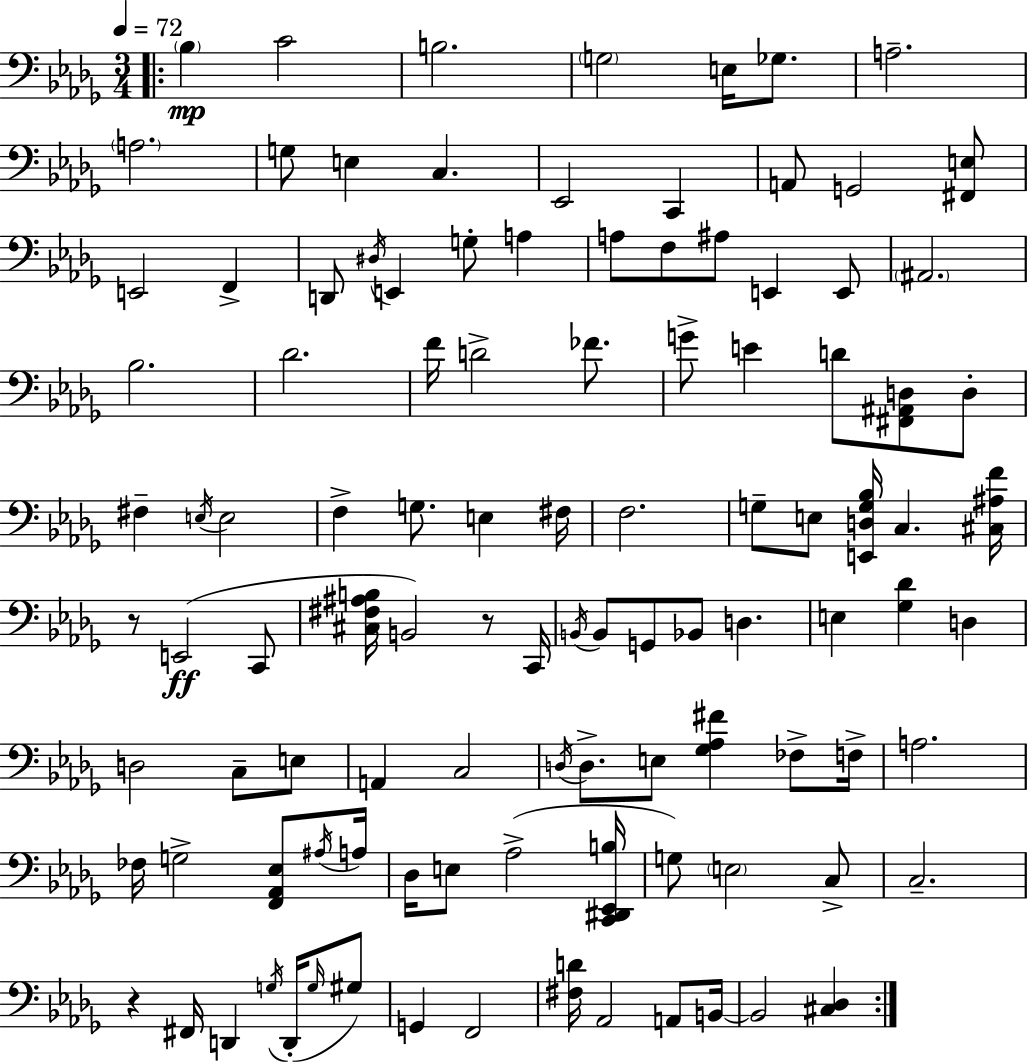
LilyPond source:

{
  \clef bass
  \numericTimeSignature
  \time 3/4
  \key bes \minor
  \tempo 4 = 72
  \repeat volta 2 { \bar ".|:" \parenthesize bes4\mp c'2 | b2. | \parenthesize g2 e16 ges8. | a2.-- | \break \parenthesize a2. | g8 e4 c4. | ees,2 c,4 | a,8 g,2 <fis, e>8 | \break e,2 f,4-> | d,8 \acciaccatura { dis16 } e,4 g8-. a4 | a8 f8 ais8 e,4 e,8 | \parenthesize ais,2. | \break bes2. | des'2. | f'16 d'2-> fes'8. | g'8-> e'4 d'8 <fis, ais, d>8 d8-. | \break fis4-- \acciaccatura { e16 } e2 | f4-> g8. e4 fis16 | f2. | g8-- e8 <e, d g bes>16 c4. <cis ais f'>16 | \break r8 e,2(\ff c,8 | <cis fis ais b>16 b,2) r8 c,16 | \acciaccatura { b,16 } b,8 g,8 bes,8 d4. | e4 <ges des'>4 d4 | \break d2 c8-- e8 | a,4 c2 | \acciaccatura { d16 } d8.-> e8 <ges aes fis'>4 fes8-> f16-> | a2. | \break fes16 g2-> <f, aes, ees>8 \acciaccatura { ais16 } a16 | des16 e8 aes2->( <c, dis, ees, b>16 | g8) \parenthesize e2 c8-> | c2.-- | \break r4 fis,16 d,4 \acciaccatura { g16 } d,16-.( \grace { g16 } gis8) | g,4 f,2 | <fis d'>16 aes,2 a,8 b,16~ | b,2 <cis des>4 | \break }
}